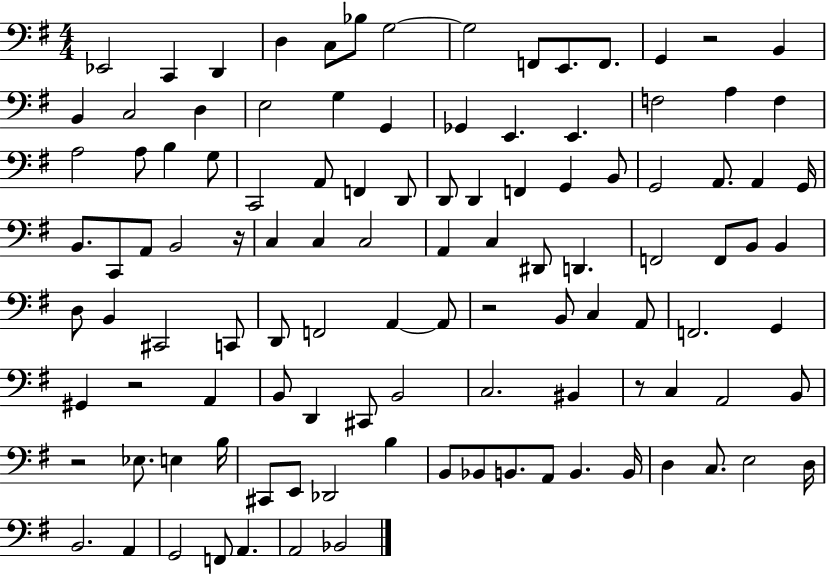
Eb2/h C2/q D2/q D3/q C3/e Bb3/e G3/h G3/h F2/e E2/e. F2/e. G2/q R/h B2/q B2/q C3/h D3/q E3/h G3/q G2/q Gb2/q E2/q. E2/q. F3/h A3/q F3/q A3/h A3/e B3/q G3/e C2/h A2/e F2/q D2/e D2/e D2/q F2/q G2/q B2/e G2/h A2/e. A2/q G2/s B2/e. C2/e A2/e B2/h R/s C3/q C3/q C3/h A2/q C3/q D#2/e D2/q. F2/h F2/e B2/e B2/q D3/e B2/q C#2/h C2/e D2/e F2/h A2/q A2/e R/h B2/e C3/q A2/e F2/h. G2/q G#2/q R/h A2/q B2/e D2/q C#2/e B2/h C3/h. B#2/q R/e C3/q A2/h B2/e R/h Eb3/e. E3/q B3/s C#2/e E2/e Db2/h B3/q B2/e Bb2/e B2/e. A2/e B2/q. B2/s D3/q C3/e. E3/h D3/s B2/h. A2/q G2/h F2/e A2/q. A2/h Bb2/h